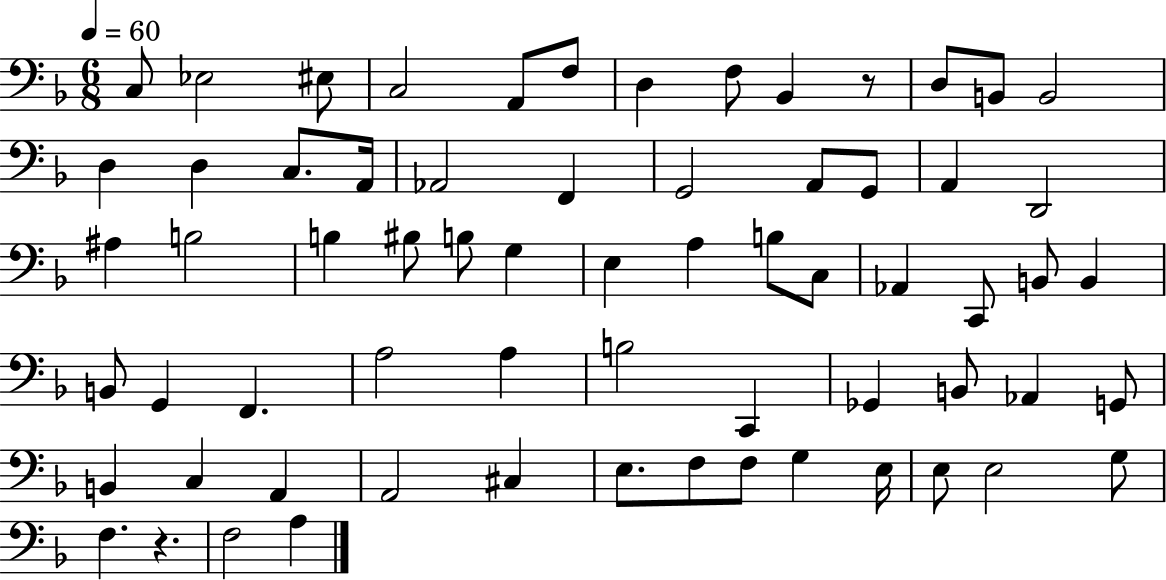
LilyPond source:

{
  \clef bass
  \numericTimeSignature
  \time 6/8
  \key f \major
  \tempo 4 = 60
  c8 ees2 eis8 | c2 a,8 f8 | d4 f8 bes,4 r8 | d8 b,8 b,2 | \break d4 d4 c8. a,16 | aes,2 f,4 | g,2 a,8 g,8 | a,4 d,2 | \break ais4 b2 | b4 bis8 b8 g4 | e4 a4 b8 c8 | aes,4 c,8 b,8 b,4 | \break b,8 g,4 f,4. | a2 a4 | b2 c,4 | ges,4 b,8 aes,4 g,8 | \break b,4 c4 a,4 | a,2 cis4 | e8. f8 f8 g4 e16 | e8 e2 g8 | \break f4. r4. | f2 a4 | \bar "|."
}